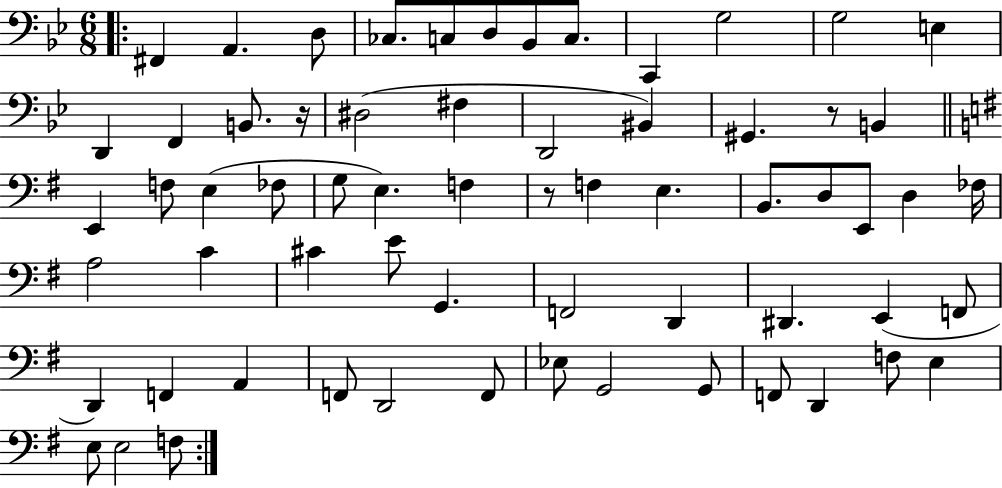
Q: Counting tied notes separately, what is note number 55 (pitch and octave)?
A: F2